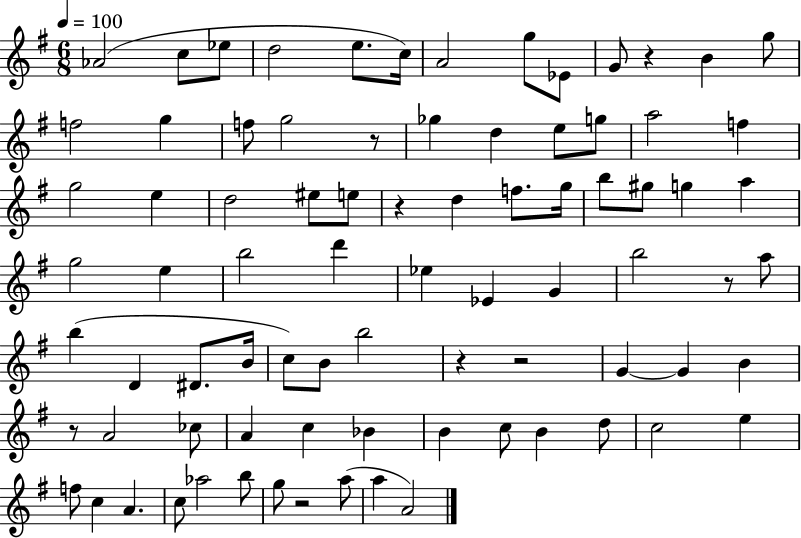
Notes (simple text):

Ab4/h C5/e Eb5/e D5/h E5/e. C5/s A4/h G5/e Eb4/e G4/e R/q B4/q G5/e F5/h G5/q F5/e G5/h R/e Gb5/q D5/q E5/e G5/e A5/h F5/q G5/h E5/q D5/h E#5/e E5/e R/q D5/q F5/e. G5/s B5/e G#5/e G5/q A5/q G5/h E5/q B5/h D6/q Eb5/q Eb4/q G4/q B5/h R/e A5/e B5/q D4/q D#4/e. B4/s C5/e B4/e B5/h R/q R/h G4/q G4/q B4/q R/e A4/h Cb5/e A4/q C5/q Bb4/q B4/q C5/e B4/q D5/e C5/h E5/q F5/e C5/q A4/q. C5/e Ab5/h B5/e G5/e R/h A5/e A5/q A4/h